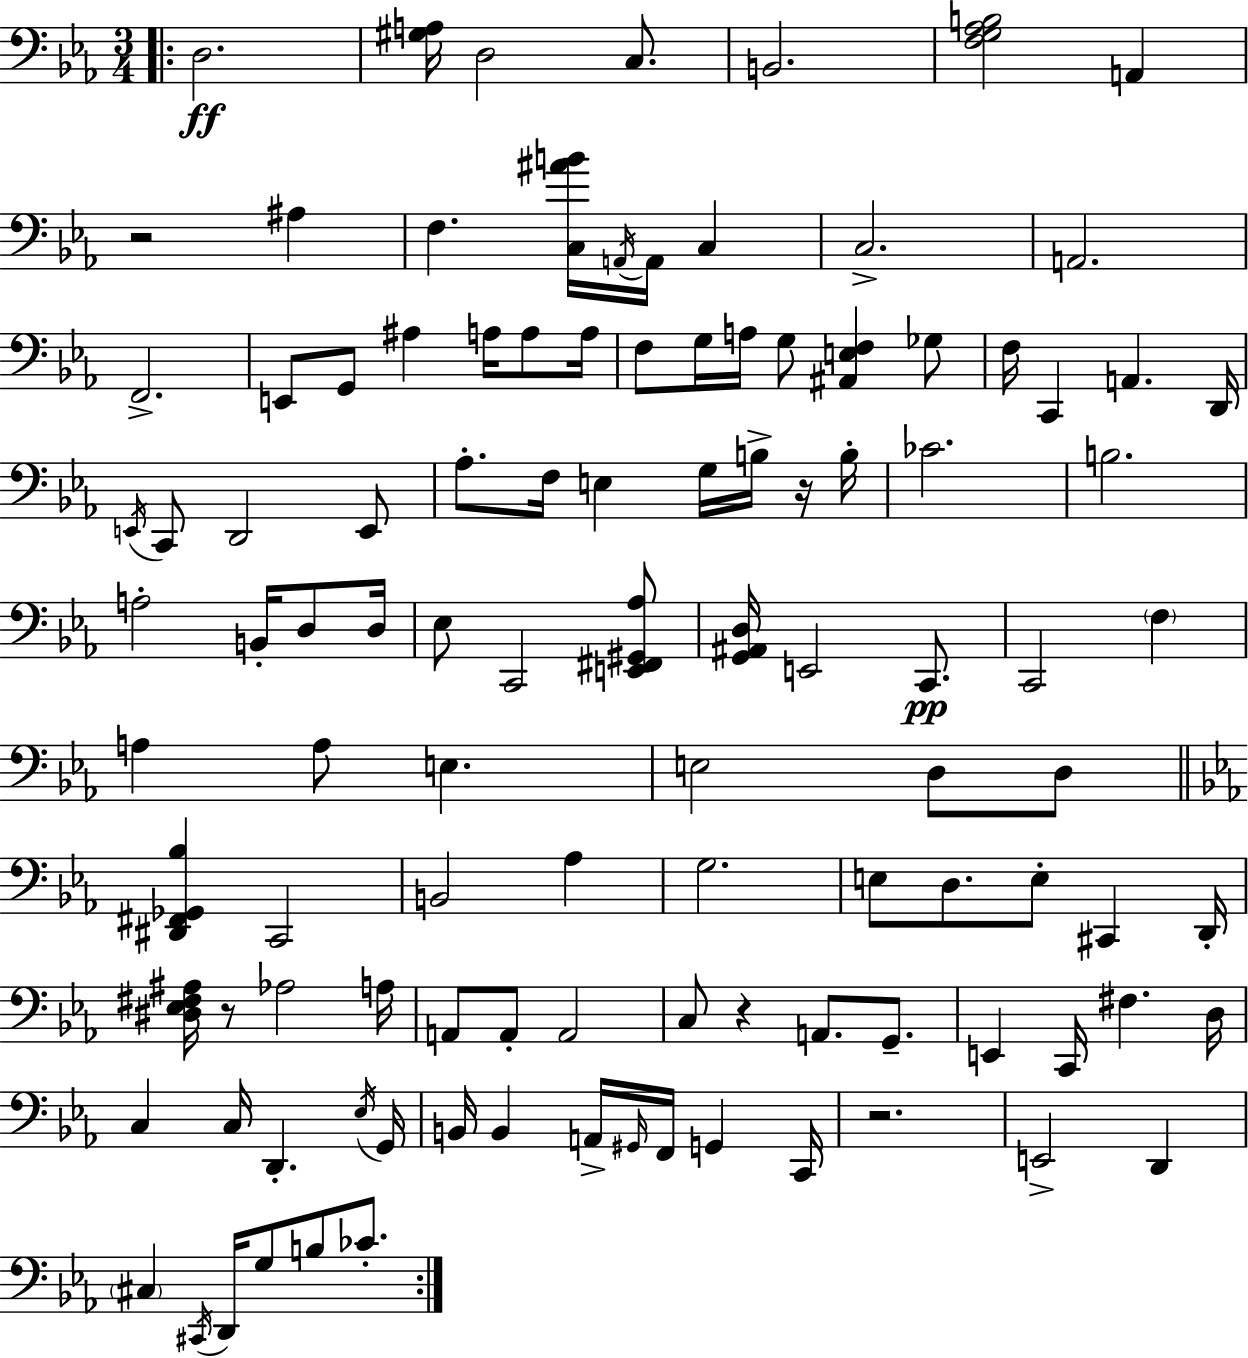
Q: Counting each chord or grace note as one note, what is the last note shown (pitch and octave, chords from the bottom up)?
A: Cb4